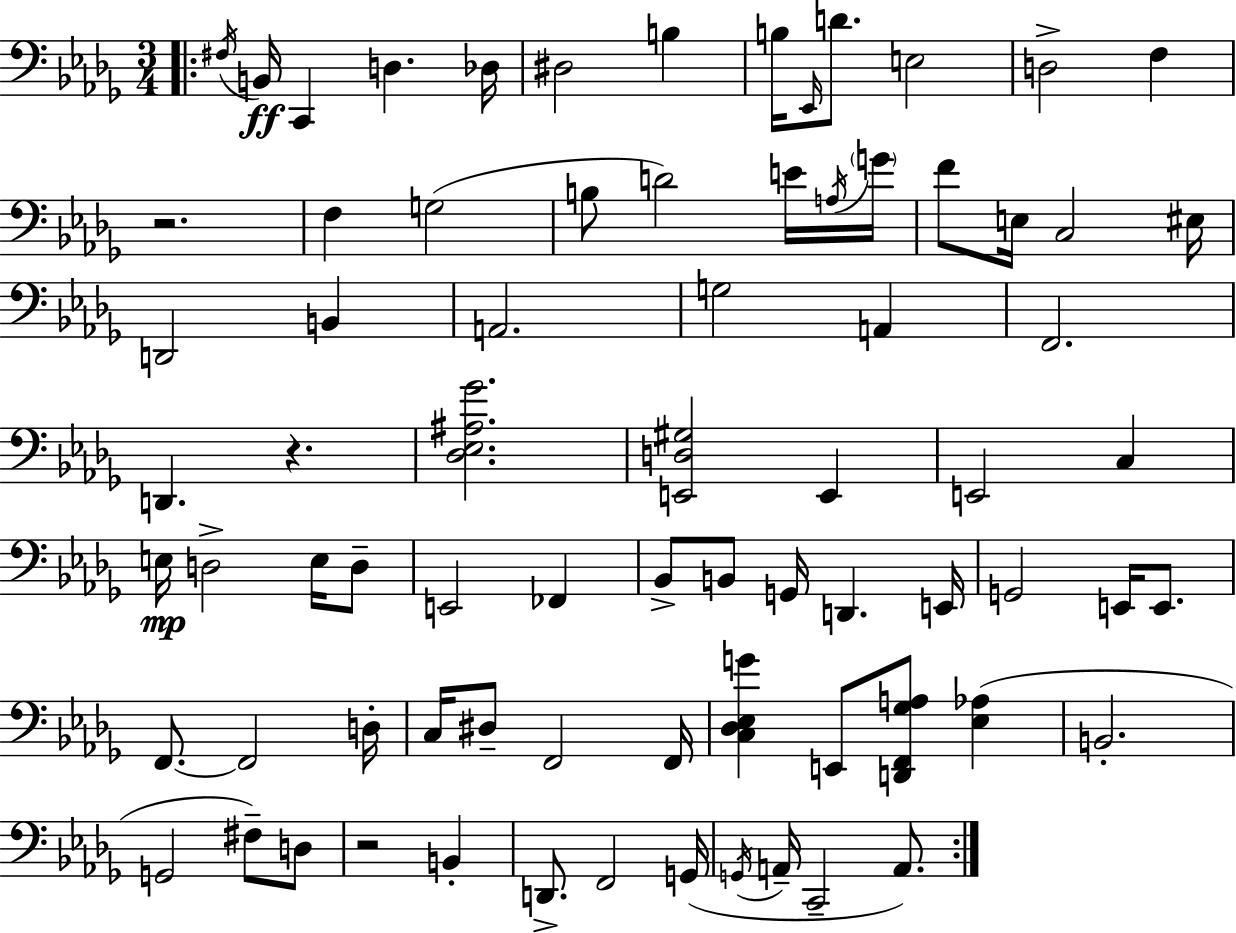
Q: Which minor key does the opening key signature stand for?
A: Bb minor